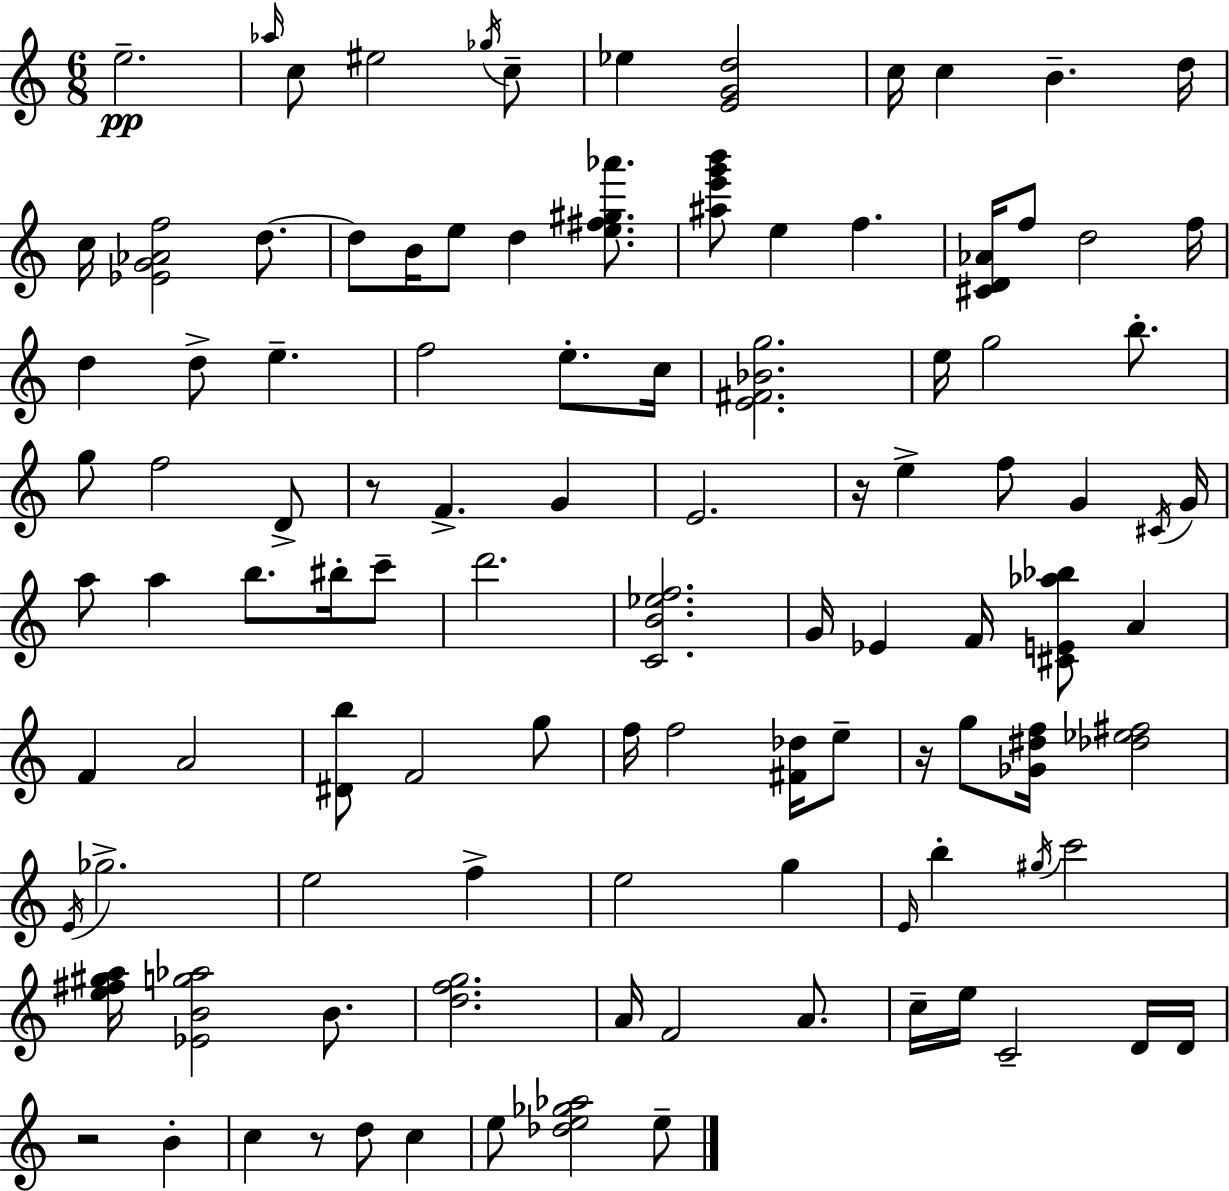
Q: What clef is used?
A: treble